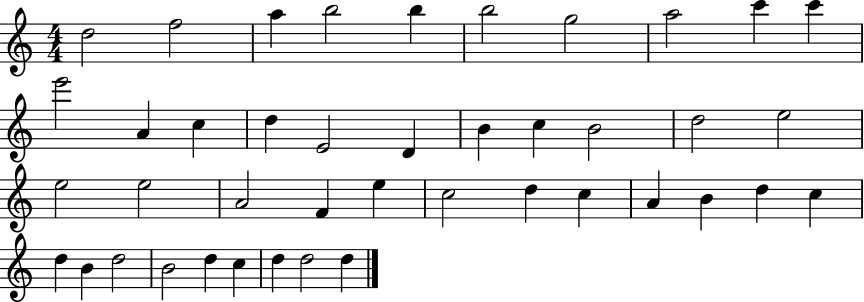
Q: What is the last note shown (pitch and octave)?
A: D5